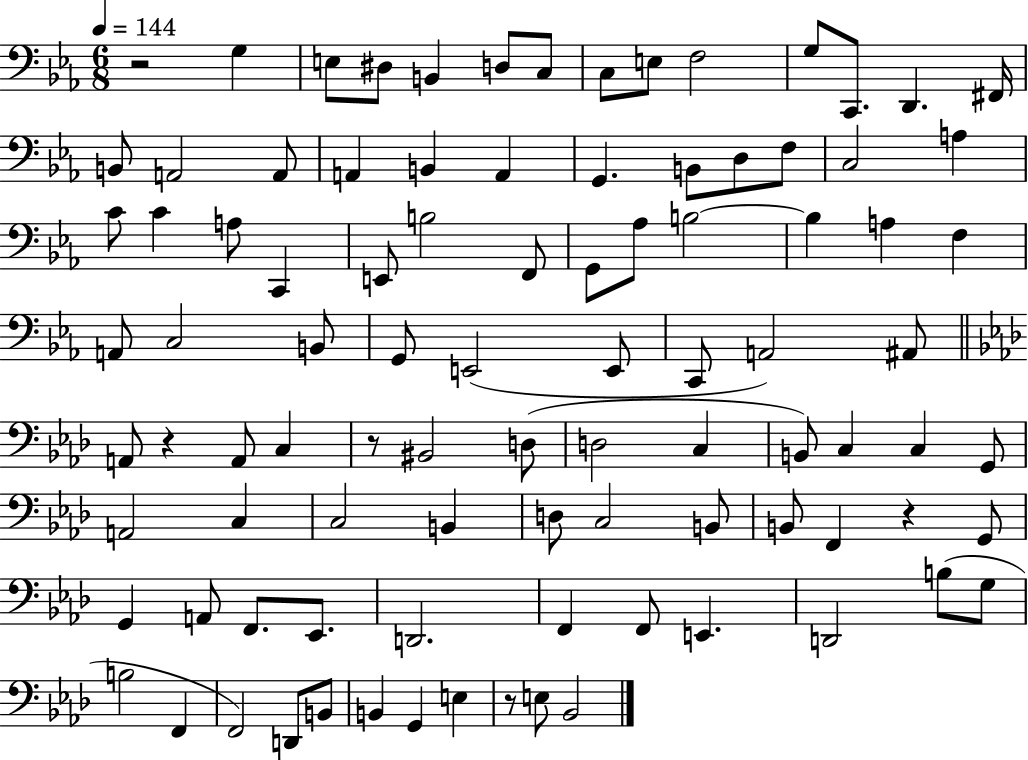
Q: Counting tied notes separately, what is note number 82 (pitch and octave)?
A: F2